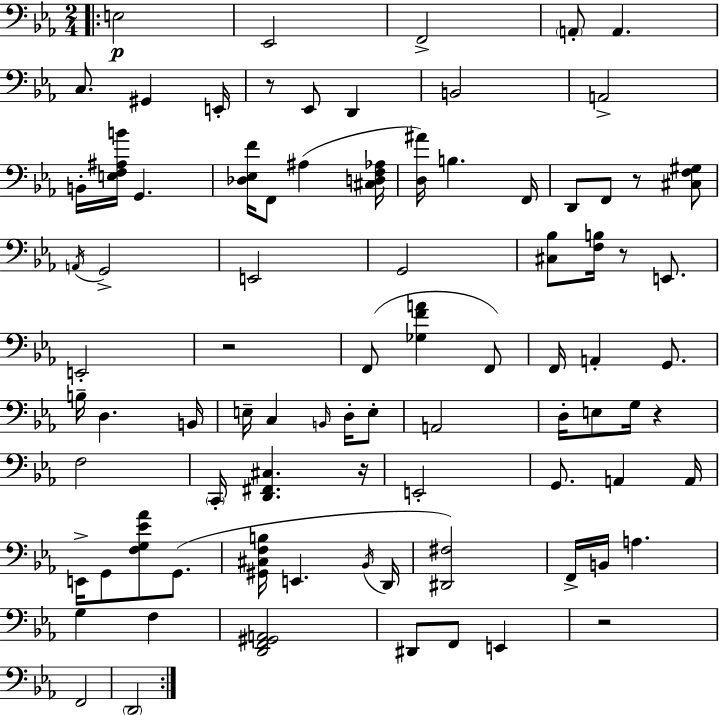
X:1
T:
M:2/4
L:1/8
K:Eb clef=bass
|: !p!=E,4 | E,,4 | !accent!F,,4 | .=A,, =A,,3 |
C,3/2 ^G,,2 .=E,,/2 | z E,, D,,2 | =B,,4 | !accent!=A,,4 |
.=B,,/2 [=E,F,^A,=B]/2 G,,3 | [_D,E,F]/2 F,, (^A,2 [^C,=D,F,_A,]/2 | [D,^A]/2) =B,3 F,,/2 | D,, F,, z [^C,F,^G,] |
{/=A,,/2} !accent!G,,4 | =E,,4 | G,,4 | [^C,B,] [F,=B,]/2 z =E,,3/2 |
.=E,,4 | z4 | (F,, [_G,F=A]2 F,,) | F,,/2 .=A,,2 G,,3/2 |
!tenuto!=B,/2 D,3 =B,,/2 | !tenuto!=E,/2 C,2 {=B,,/2} .D,/2 .=E, | =A,,4 | .D,/2 =E, G,/2 z2 |
F,4 | .C,,/2 [D,,^F,,^C,]3 z/2 | .=E,,4 | G,,3/2 =A,,2 =A,,/2 |
!accent!=E,,/2 G,, [F,G,_EA] (G,,3/2 | [^G,,^C,F,=B,]/2 =E,,3 {/_B,,/2} D,,/2 | [^D,,^F,]4) | !accent!F,,/2 =B,,/2 =A,3 |
G,2 F,2 | [D,,F,,^G,,=A,,]4 | ^D,, F,, =E,,2 | z4 |
F,,4 | D,,4 :|